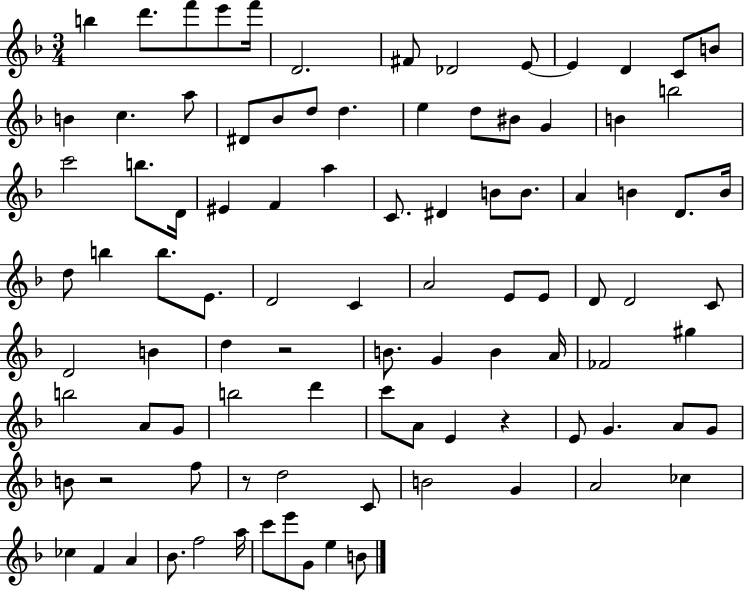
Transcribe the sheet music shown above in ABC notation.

X:1
T:
M:3/4
L:1/8
K:F
=b2 d'3/2 f' e' f'/2 | D6 | ^F _D4 E- | E2 D2 C =B |
=B2 c3 a | ^D B =d =d3 | e2 d ^B G2 | =B2 =b4 |
c'4 =b3/2 D/2 | ^E2 F2 a2 | C3/2 ^D2 =B =B3/2 | A2 =B2 D3/2 =B/2 |
d =b2 =b3/2 E3/2 | D4 C2 | A4 E E | D D4 C |
D4 =B2 | d2 z4 | =B3/2 G2 =B2 A/2 | _F4 ^g2 |
=b4 A G | =b4 d'2 | c' A E2 z2 | E G3 A G |
=B z4 f | z d4 C | =B4 G2 | A4 _c2 |
_c2 F2 A2 | B3/2 f4 a/2 | c' e' G e2 =B |]